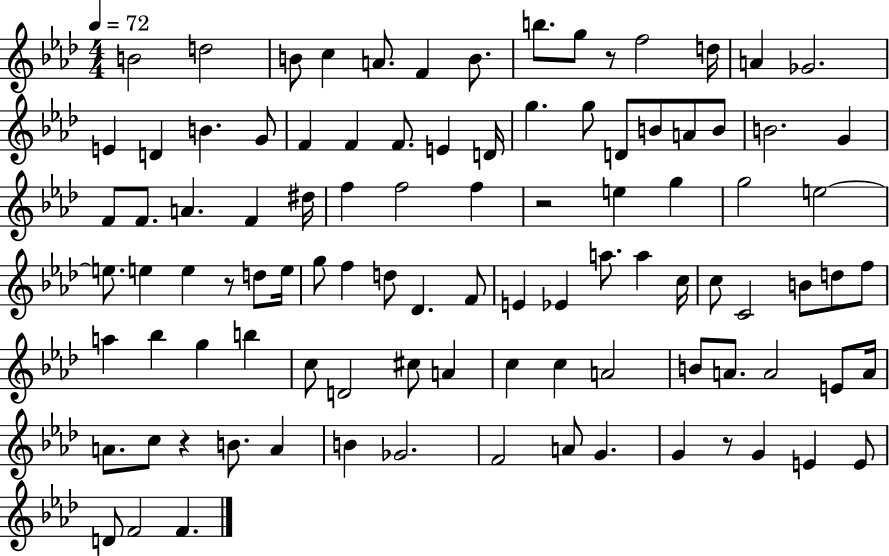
X:1
T:
M:4/4
L:1/8
Q:1/4=72
K:Ab
=B4 =d4 | =B c2 =A3/2 F2 =B3/2 | =b3/2 g z f4 =d/2 | =A2 _G6 |
=E2 =D2 =B3 G | F2 F2 F3/2 =E2 =D/2 | g3 g =D =B =A =B | =B6 G2 |
F F3/2 =A3 F2 ^d/2 | f2 f4 f2 | z4 =e2 g2 | g4 =e4- |
=e3/2 =e2 =e2 z =d =e/2 | g f2 =d _D3 F | =E2 _E2 =a3/2 =a2 c/2 | c C4 =B =d f |
=a2 b2 g2 =b2 | c =D4 ^c =A2 | c2 c2 =A4 | =B =A3/2 =A4 =E =A/2 |
=A3/2 c z2 =B3/2 =A2 | =B2 _G6 | F4 =A G3 | G2 z G2 =E2 =E |
=D F4 F3 |]